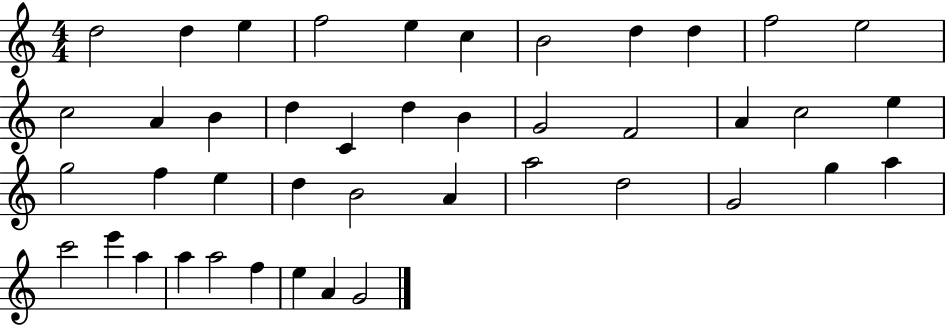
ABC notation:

X:1
T:
M:4/4
L:1/8
K:C
d4 d2 e2 | f4 e2 c2 | B4 d2 d2 | f4 e4 |
c4 A2 B2 | d2 C2 d2 B2 | G4 F4 | A2 c4 e2 |
g4 f2 e2 | d2 B4 A2 | a4 d4 | G4 g2 a2 |
c'4 e'2 a2 | a2 a4 f2 | e2 A2 G4 |]